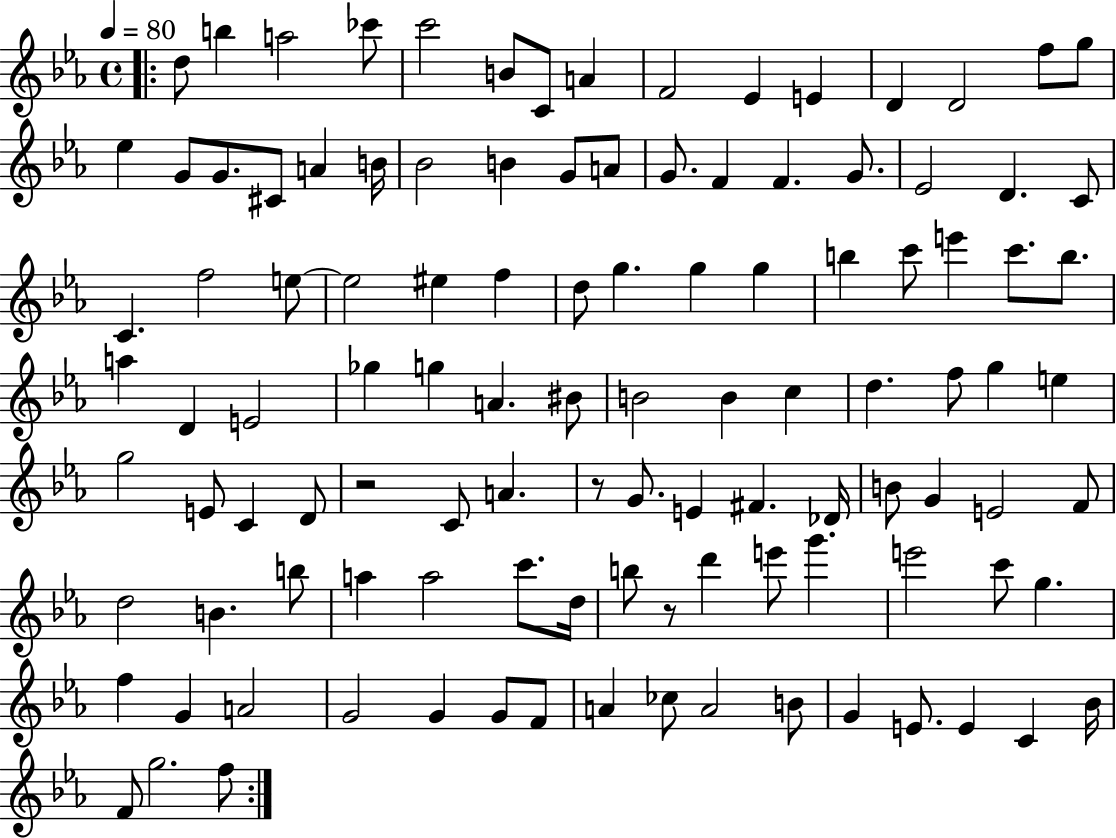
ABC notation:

X:1
T:
M:C
L:1/8
Q:1/4=80
K:Eb
|: d =b2 =a4 _c' | c'4 =B C =A2 | F4 E2 =E2 | D2 D4 f g |
e2 G G3/2 ^C =A2 =B/2 | B4 =B2 G =A | G3/2 F2 F3 G3/2 | E4 D3 C |
C3 f4 =e- | =e4 ^e2 f2 | d g3 g2 g2 | =b2 c' =e'2 c'3/2 =b3/2 |
=a2 D2 =E4 | _g2 =g2 =A3 ^B | =B4 =B2 c2 | d3 f g2 =e2 |
g4 =E C2 D | z4 C =A3 | z G3/2 =E2 ^F3 _D/2 | =B G2 =E4 F |
d4 =B3 =b | =a2 =a4 c'3/2 d/2 | =b z d'2 =e' g'3 | =e'4 c' g3 |
f2 G2 =A4 | G4 G2 G F | =A2 _c =A4 =B | G2 =E3/2 =E2 C2 B/2 |
F g6 f :|